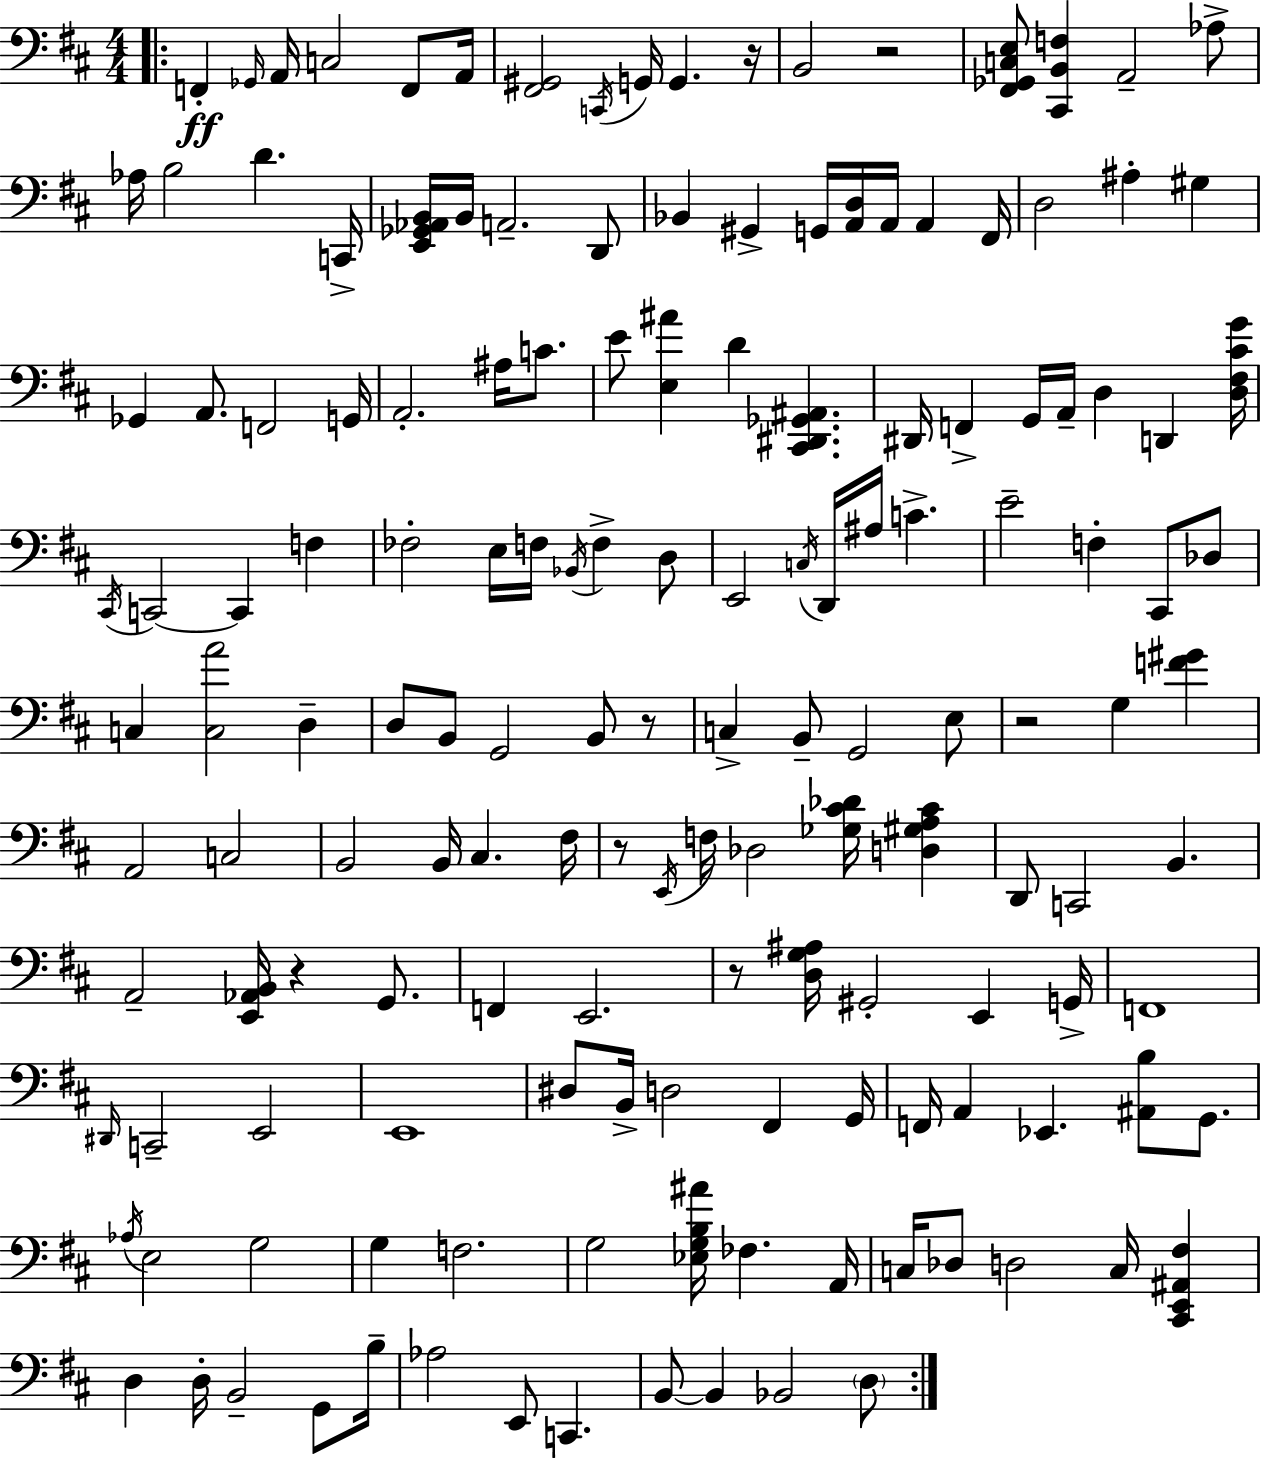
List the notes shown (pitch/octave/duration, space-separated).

F2/q {Gb2/s} A2/s C3/h F2/e A2/s [F#2,G#2]/h {C2/s} G2/s G2/q. R/s B2/h R/h [F#2,Gb2,C3,E3]/e [C#2,B2,F3]/q A2/h Ab3/e Ab3/s B3/h D4/q. C2/s [E2,Gb2,Ab2,B2]/s B2/s A2/h. D2/e Bb2/q G#2/q G2/s [A2,D3]/s A2/s A2/q F#2/s D3/h A#3/q G#3/q Gb2/q A2/e. F2/h G2/s A2/h. A#3/s C4/e. E4/e [E3,A#4]/q D4/q [C#2,D#2,Gb2,A#2]/q. D#2/s F2/q G2/s A2/s D3/q D2/q [D3,F#3,C#4,G4]/s {C#2/s} C2/h C2/q F3/q Fb3/h E3/s F3/s {Bb2/s} F3/q D3/e E2/h {C3/s} D2/s A#3/s C4/q. E4/h F3/q C#2/e Db3/e C3/q [C3,A4]/h D3/q D3/e B2/e G2/h B2/e R/e C3/q B2/e G2/h E3/e R/h G3/q [F4,G#4]/q A2/h C3/h B2/h B2/s C#3/q. F#3/s R/e {E2/s} F3/s Db3/h [Gb3,C#4,Db4]/s [D3,G#3,A3,C#4]/q D2/e C2/h B2/q. A2/h [E2,Ab2,B2]/s R/q G2/e. F2/q E2/h. R/e [D3,G3,A#3]/s G#2/h E2/q G2/s F2/w {D#2/s} C2/h E2/h E2/w D#3/e B2/s D3/h F#2/q G2/s F2/s A2/q Eb2/q. [A#2,B3]/e G2/e. {Ab3/s} E3/h G3/h G3/q F3/h. G3/h [Eb3,G3,B3,A#4]/s Fb3/q. A2/s C3/s Db3/e D3/h C3/s [C#2,E2,A#2,F#3]/q D3/q D3/s B2/h G2/e B3/s Ab3/h E2/e C2/q. B2/e B2/q Bb2/h D3/e